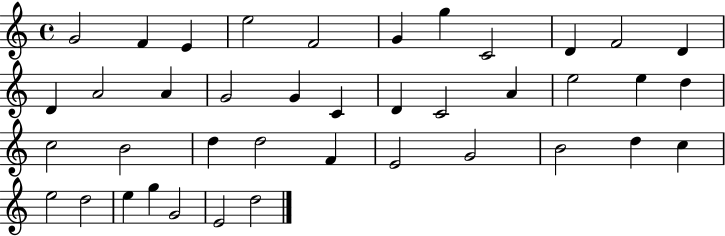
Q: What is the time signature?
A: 4/4